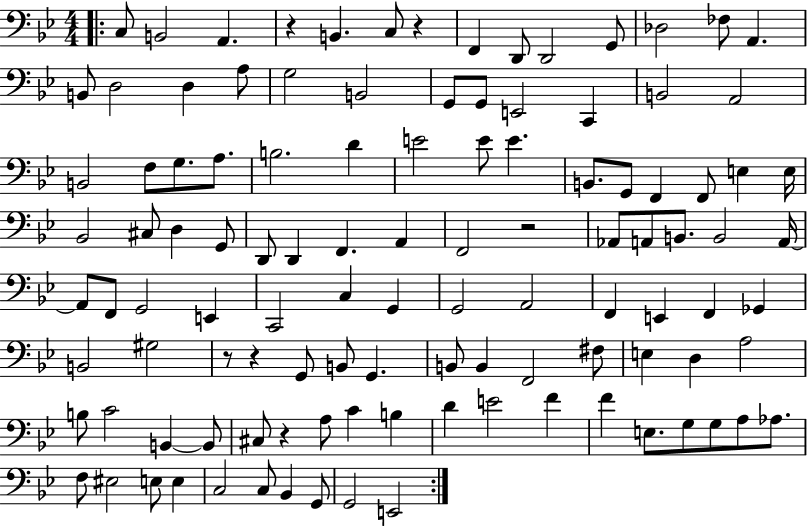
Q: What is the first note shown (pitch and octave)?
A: C3